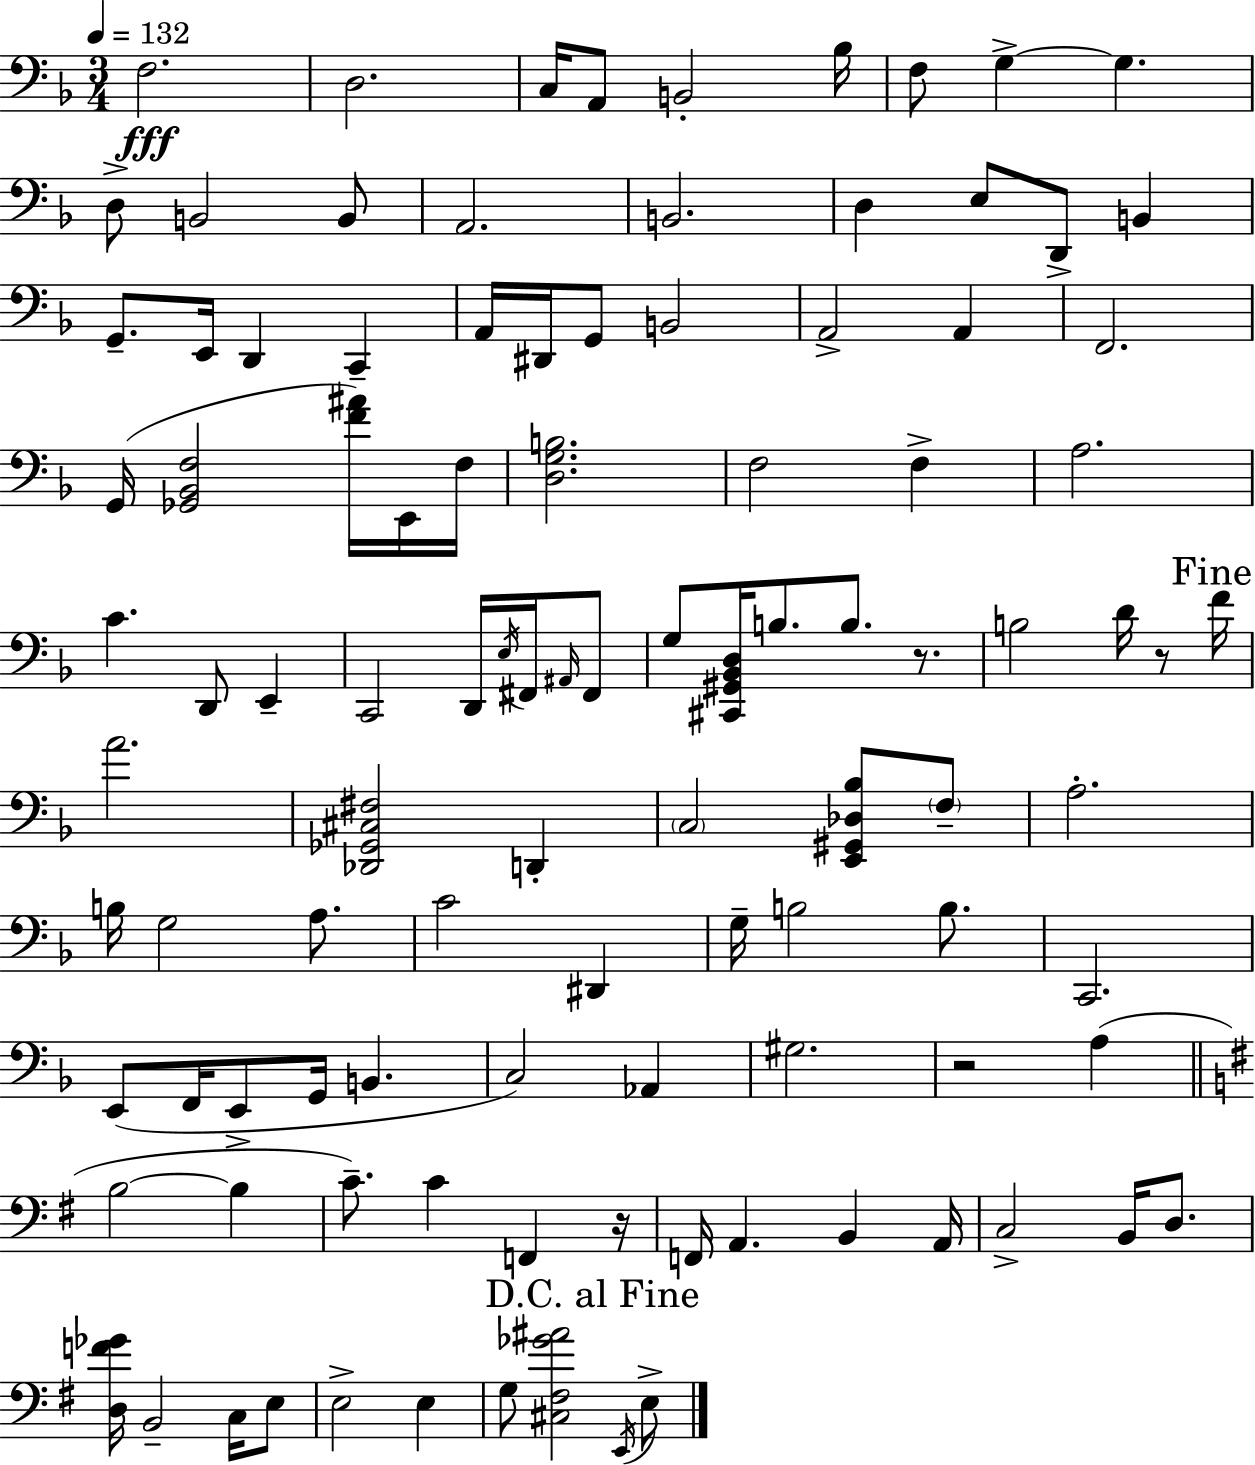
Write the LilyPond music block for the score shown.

{
  \clef bass
  \numericTimeSignature
  \time 3/4
  \key f \major
  \tempo 4 = 132
  f2.\fff | d2. | c16 a,8 b,2-. bes16 | f8 g4->~ g4. | \break d8-> b,2 b,8 | a,2. | b,2. | d4 e8 d,8-> b,4 | \break g,8.-- e,16 d,4 c,4-- | a,16 dis,16 g,8 b,2 | a,2-> a,4 | f,2. | \break g,16( <ges, bes, f>2 <f' ais'>16) e,16 f16 | <d g b>2. | f2 f4-> | a2. | \break c'4. d,8 e,4-- | c,2 d,16 \acciaccatura { e16 } fis,16 \grace { ais,16 } fis,8 | g8 <cis, gis, bes, d>16 b8. b8. r8. | b2 d'16 r8 f'16 | \break \once \override Score.RehearsalMark.break-visibility = #begin-of-line-invisible \once \override Score.RehearsalMark.self-alignment-X = #RIGHT \mark "Fine" a'2. | <des, ges, cis fis>2 d,4-. | \parenthesize c2 <e, gis, des bes>8 \parenthesize f8-- | a2.-. | \break b16 g2 a8. | c'2 dis,4 | g16-- b2 b8. | c,2. | \break e,8( f,16 e,8-> g,16 b,4. | c2) aes,4 | gis2. | r2 a4( | \break \bar "||" \break \key g \major b2~ b4 | c'8.--) c'4 f,4 r16 | f,16 a,4. b,4 a,16 | c2-> b,16 d8. | \break <d f' ges'>16 b,2-- c16 e8 | e2-> e4 | g8 <cis fis ges' ais'>2 \acciaccatura { e,16 } e8-> | \once \override Score.RehearsalMark.break-visibility = #begin-of-line-invisible \once \override Score.RehearsalMark.self-alignment-X = #RIGHT \mark "D.C. al Fine" \bar "|."
}